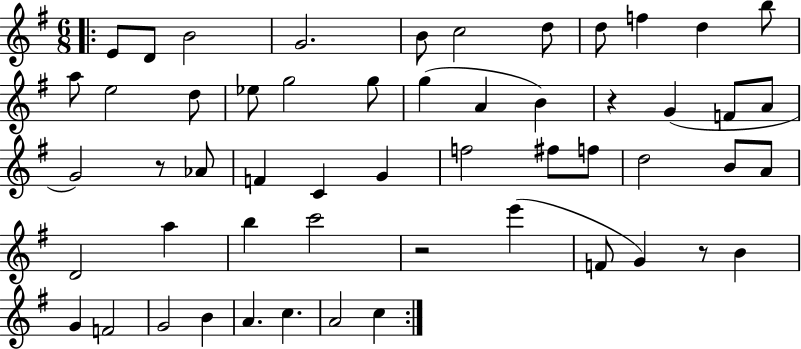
E4/e D4/e B4/h G4/h. B4/e C5/h D5/e D5/e F5/q D5/q B5/e A5/e E5/h D5/e Eb5/e G5/h G5/e G5/q A4/q B4/q R/q G4/q F4/e A4/e G4/h R/e Ab4/e F4/q C4/q G4/q F5/h F#5/e F5/e D5/h B4/e A4/e D4/h A5/q B5/q C6/h R/h E6/q F4/e G4/q R/e B4/q G4/q F4/h G4/h B4/q A4/q. C5/q. A4/h C5/q